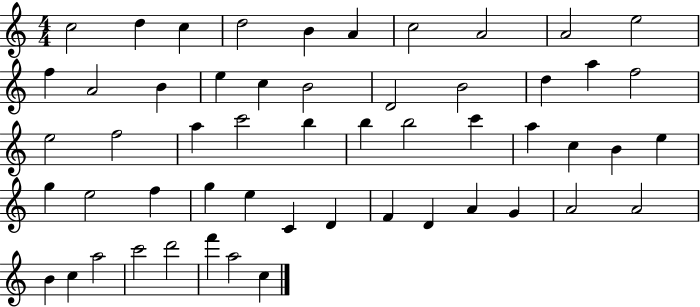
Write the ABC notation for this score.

X:1
T:
M:4/4
L:1/8
K:C
c4 d2 c2 | d4 B2 A2 | c4 A4 | A4 e4 |
f2 A4 B2 | e2 c2 B4 | D4 B4 | d2 a2 f4 |
e4 f4 | a2 c'4 b2 | b2 b4 c'2 | a2 c2 B2 e2 |
g2 e4 f2 | g2 e2 C2 D2 | F2 D2 A2 G2 | A4 A4 |
B2 c2 a4 | c'4 d'4 | f'2 a4 c2 |]